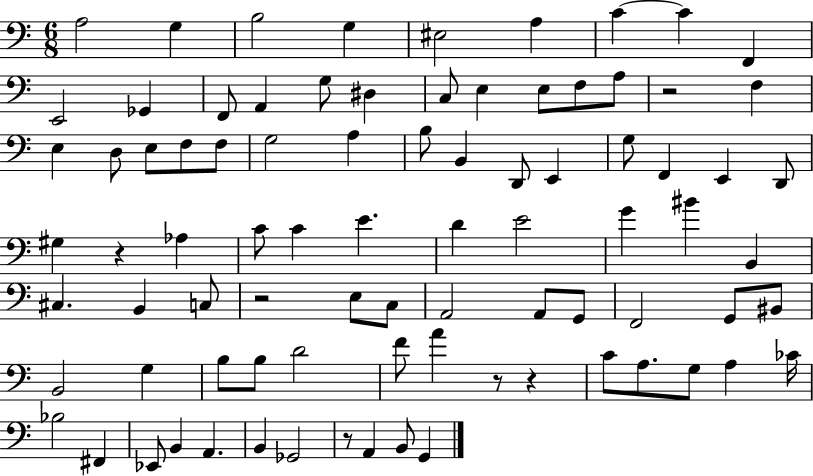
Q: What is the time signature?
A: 6/8